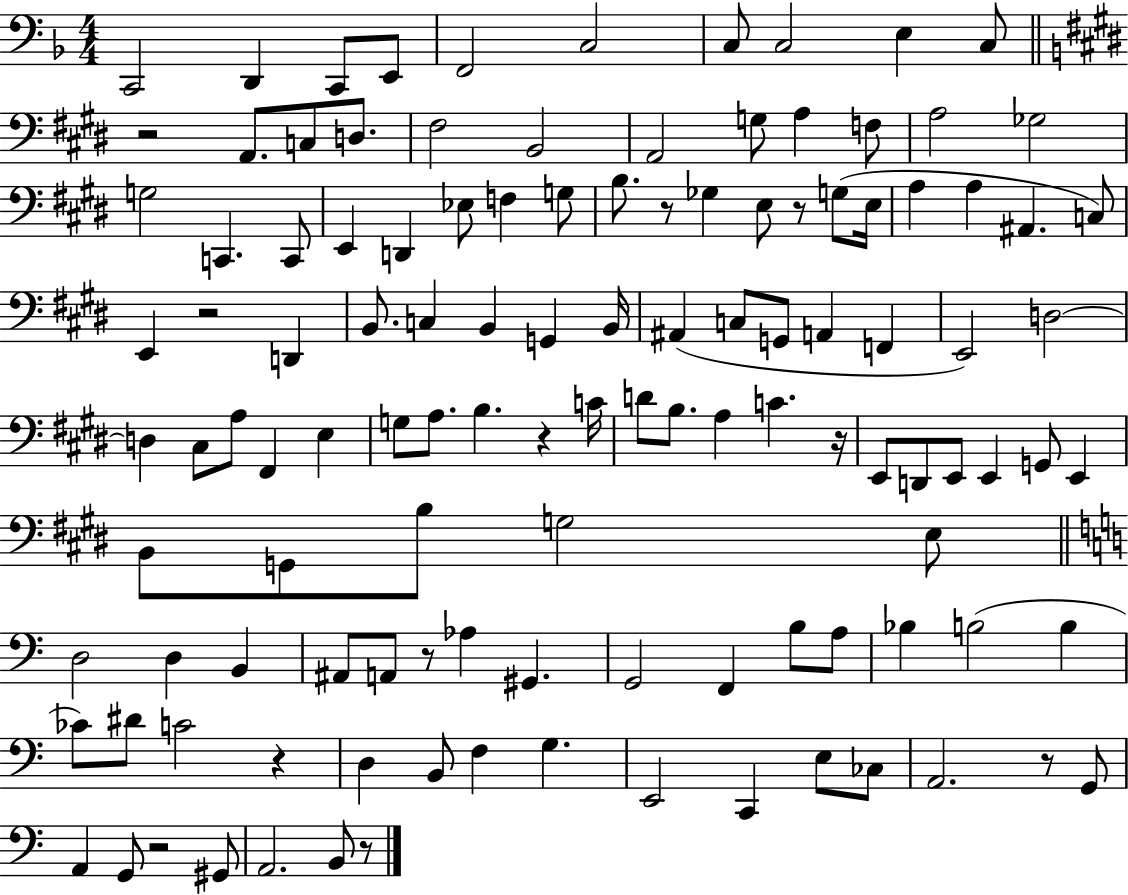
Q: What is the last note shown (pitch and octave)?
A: B2